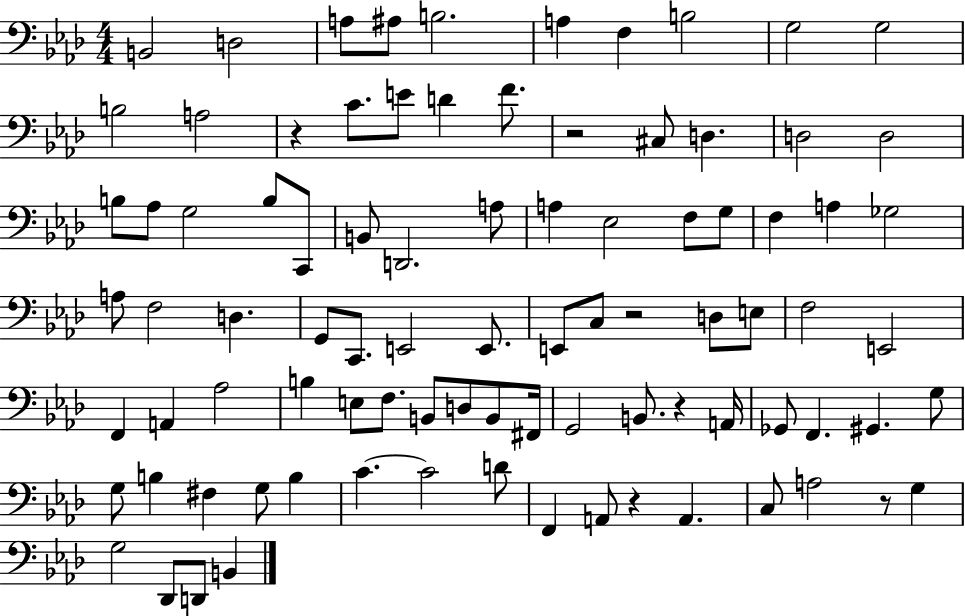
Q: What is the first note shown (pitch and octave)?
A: B2